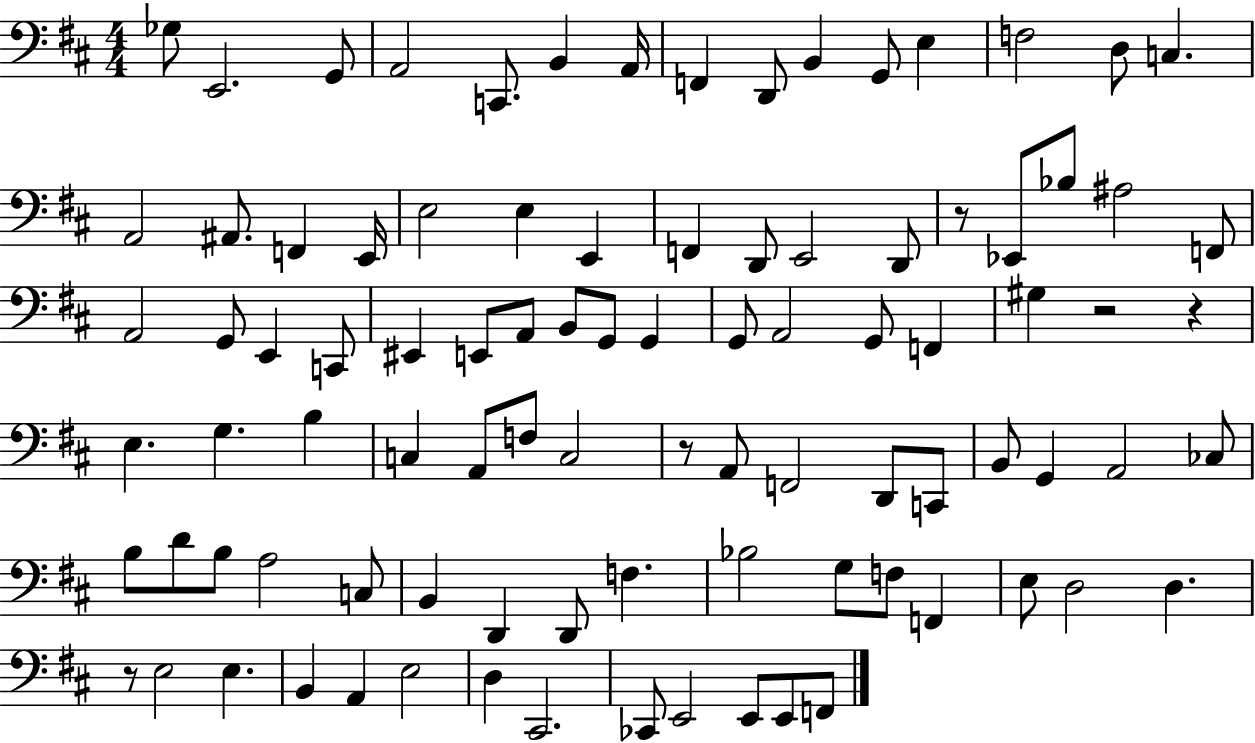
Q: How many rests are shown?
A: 5